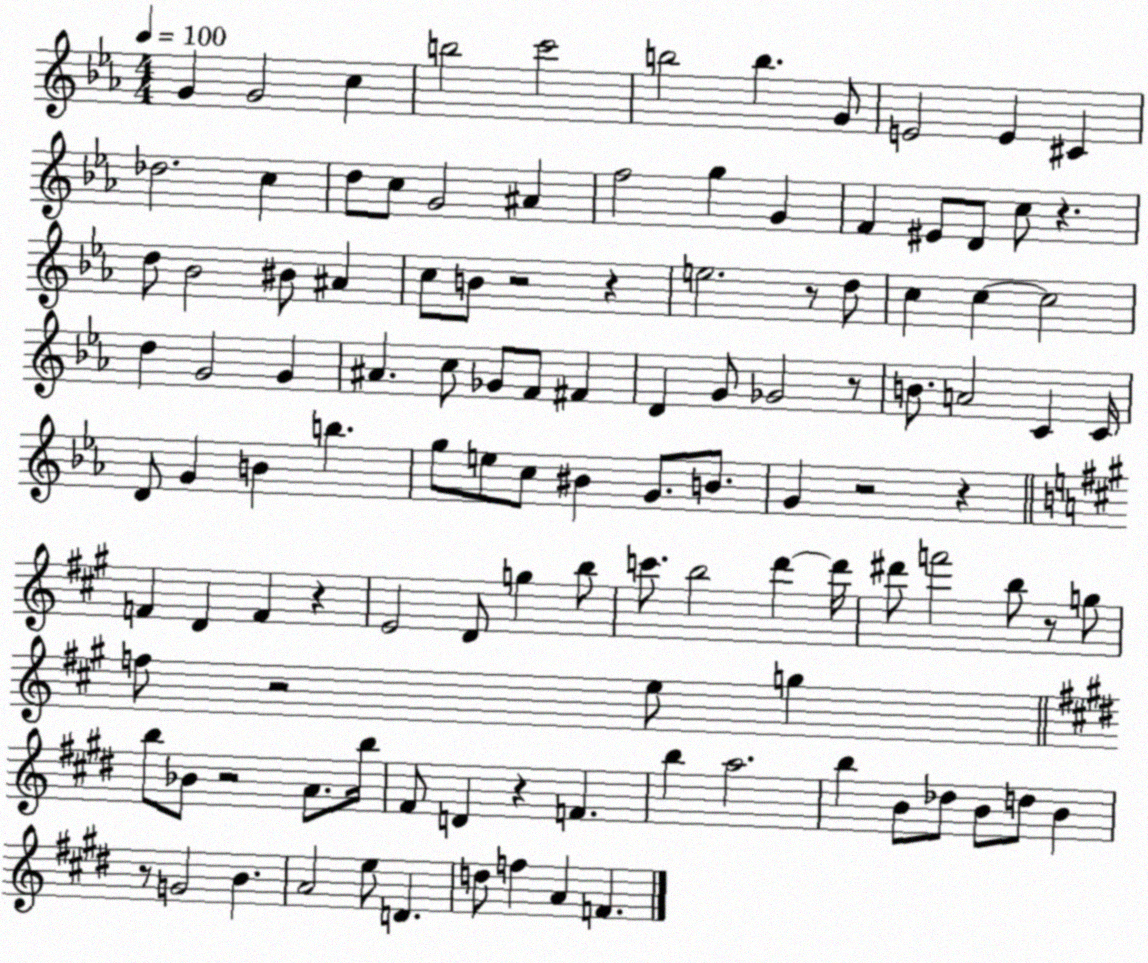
X:1
T:
M:4/4
L:1/8
Q:1/4=100
K:Eb
G2 G4 c2 | =b4 c'4 | =b4 =b3 G | =E4 =E2 ^C2 |
_d6 c2 | d c G4 ^A2 | f4 g2 G2 | F2 ^E D c z3 |
d B4 ^B ^A2 | c =B z4 z2 | =e6 z d | c2 c2- c4 |
d2 G4 G2 | ^A3 c _G F ^F2 | D2 G _G4 z | =B3/2 =A4 C2 C/2 |
D G2 =B2 =b3 | g =e c ^B2 G3/2 =B3/2 | G2 z4 z2 ||
K:A
=F2 D2 =F2 z2 | E4 D =g2 b | =c'3/2 b4 d'2- d'/2 | ^d' =f'4 b z =g |
=f z4 e =g2 ||
K:E
b _B z4 A3/2 =b/2 | F =D2 z2 =F3 | b2 a6 | b2 B _d B =d B2 |
z =G4 B3 | A4 e =D3 | =d =f2 A2 =F3 |]